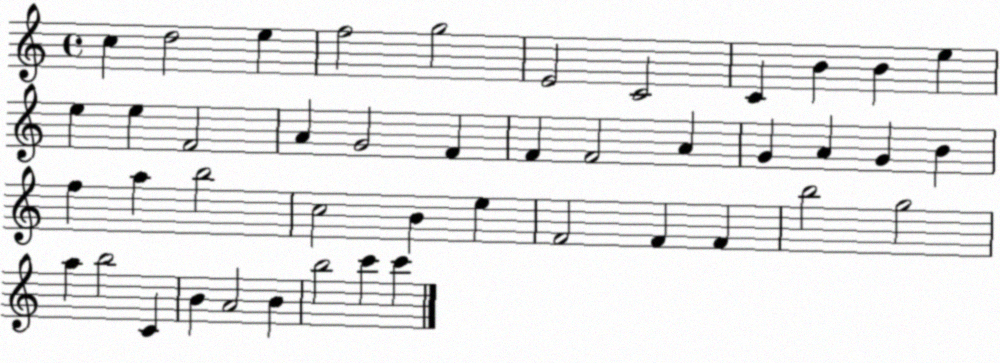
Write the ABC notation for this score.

X:1
T:
M:C
L:1/8
K:C
c2 d4 e2 | f4 g4 | E4 C4 | C2 B2 B2 e2 |
e2 e2 F4 | A2 G4 F2 | F2 F4 A2 | G2 A2 G2 B2 |
f2 a2 b4 | c4 B2 e2 | F4 F2 F2 | b4 g4 |
a2 b4 C2 | B2 A4 B2 | b4 c'2 c'2 |]